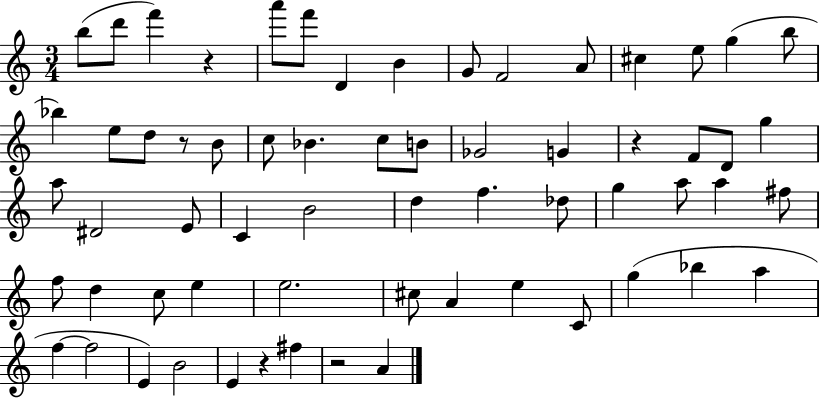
X:1
T:
M:3/4
L:1/8
K:C
(b d' f'2) z2 | a' f' D2 B2 | G F4 A | ^c2 e (g2 b |
_b2) e d z =B | c _B3 c =B | _G4 =G2 | z2 F D g2 |
a ^D4 E | C2 B4 | d2 f3 _d | g2 a a2 ^f |
f d2 c e2 | e6 | ^c A2 e2 =C | (g2 _b2 a2 |
f2- f4 | E2) B4 | E2 z2 ^f2 | z4 A2 |]